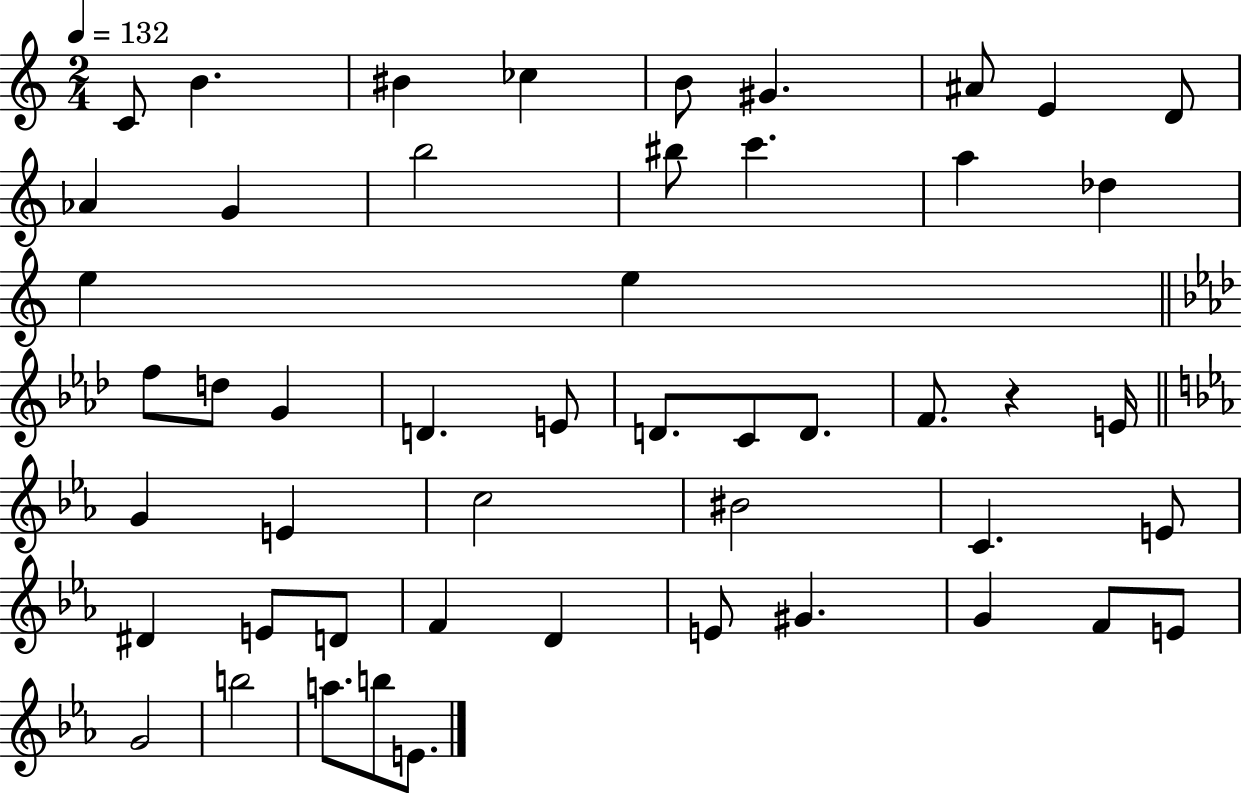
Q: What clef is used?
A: treble